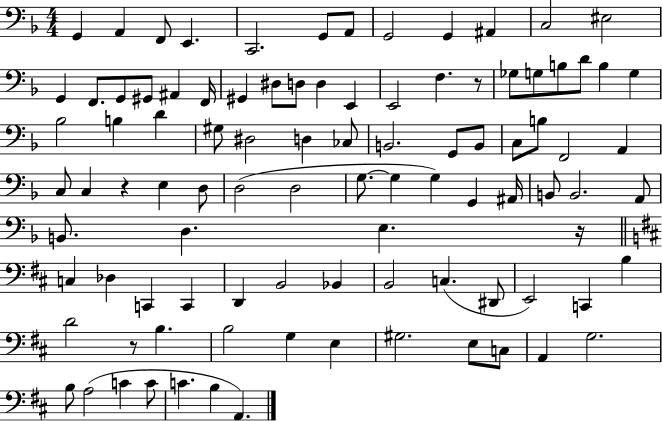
{
  \clef bass
  \numericTimeSignature
  \time 4/4
  \key f \major
  g,4 a,4 f,8 e,4. | c,2. g,8 a,8 | g,2 g,4 ais,4 | c2 eis2 | \break g,4 f,8. g,8 gis,8 ais,4 f,16 | gis,4 dis8 d8 d4 e,4 | e,2 f4. r8 | ges8 g8 b8 d'8 b4 g4 | \break bes2 b4 d'4 | gis8 dis2 d4 ces8 | b,2. g,8 b,8 | c8 b8 f,2 a,4 | \break c8 c4 r4 e4 d8 | d2( d2 | g8.~ g4 g4) g,4 ais,16 | b,8 b,2. a,8 | \break b,8. d4. e4. r16 | \bar "||" \break \key d \major c4 des4 c,4 c,4 | d,4 b,2 bes,4 | b,2 c4.( dis,8 | e,2) c,4 b4 | \break d'2 r8 b4. | b2 g4 e4 | gis2. e8 c8 | a,4 g2. | \break b8 a2( c'4 c'8 | c'4. b4 a,4.) | \bar "|."
}